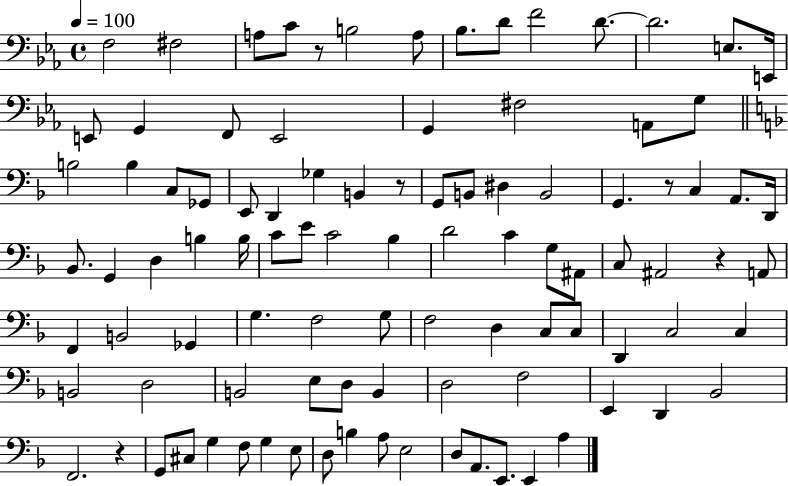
{
  \clef bass
  \time 4/4
  \defaultTimeSignature
  \key ees \major
  \tempo 4 = 100
  f2 fis2 | a8 c'8 r8 b2 a8 | bes8. d'8 f'2 d'8.~ | d'2. e8. e,16 | \break e,8 g,4 f,8 e,2 | g,4 fis2 a,8 g8 | \bar "||" \break \key d \minor b2 b4 c8 ges,8 | e,8 d,4 ges4 b,4 r8 | g,8 b,8 dis4 b,2 | g,4. r8 c4 a,8. d,16 | \break bes,8. g,4 d4 b4 b16 | c'8 e'8 c'2 bes4 | d'2 c'4 g8 ais,8 | c8 ais,2 r4 a,8 | \break f,4 b,2 ges,4 | g4. f2 g8 | f2 d4 c8 c8 | d,4 c2 c4 | \break b,2 d2 | b,2 e8 d8 b,4 | d2 f2 | e,4 d,4 bes,2 | \break f,2. r4 | g,8 cis8 g4 f8 g4 e8 | d8 b4 a8 e2 | d8 a,8. e,8. e,4 a4 | \break \bar "|."
}